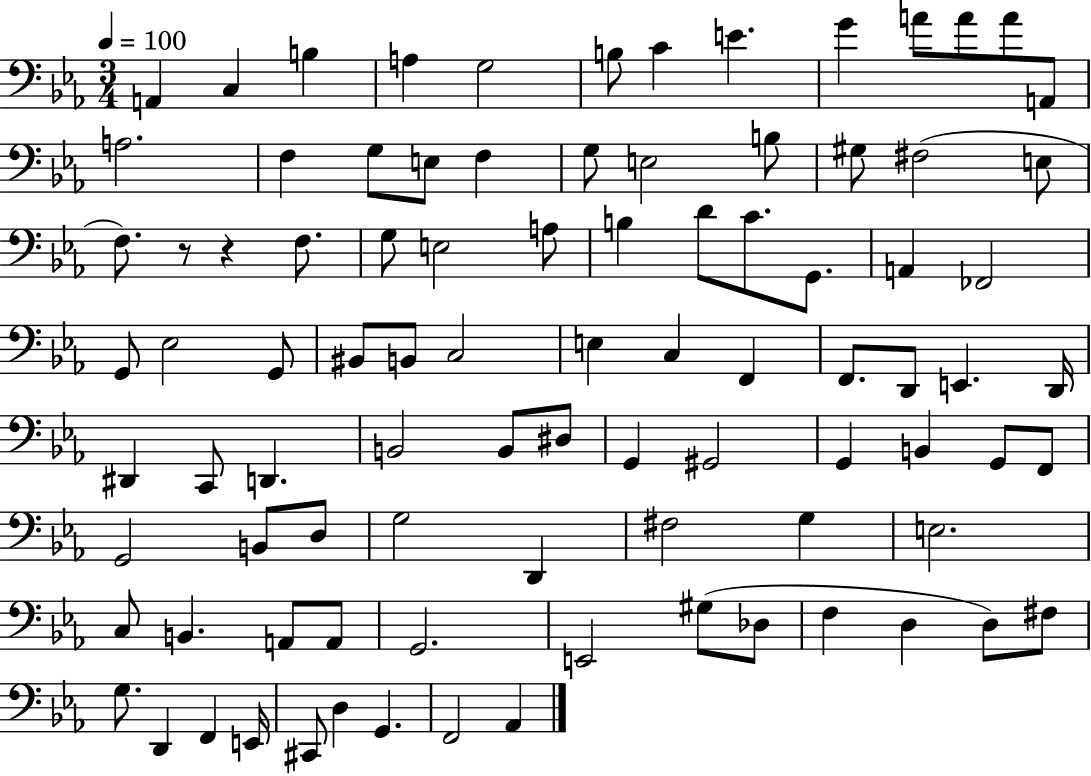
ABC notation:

X:1
T:
M:3/4
L:1/8
Q:1/4=100
K:Eb clef=bass
=A,,2 C,2 =B,2 | =A,2 G,4 | =B, C2 =E3 | G2 =A =A =A =A,, |
=A,6 | F,2 G, =E, F,2 | G, =E,4 =B, | ^G, (^F,4 =E, |
F,3/2) z z2 F,3/2 | G, =E,4 =A, | =B,2 D C3/2 G,,3/2 | =A,,2 _F,,4 |
G,, E,4 G,, | ^B,, =B,, C,4 | =E,2 C,2 F,,2 | F,,3/2 D,, =E,,3 D,,/2 |
^D,,2 C,, =D,,3 | =B,,4 =B,, ^D, | G,,2 ^G,,4 | G,,2 =B,,2 G,, F,, |
G,,4 =B,, D, | G,4 D,,2 | ^F,4 G,2 | =E,6 |
C, =B,,3 =A,, =A,, | G,,6 | =E,,4 (^G, _D, | F,2 D,2 D,) ^F, |
G,3/2 D,,2 F,,2 =E,,/2 | ^C,, D,2 G,,3 | F,,4 A,,2 |]